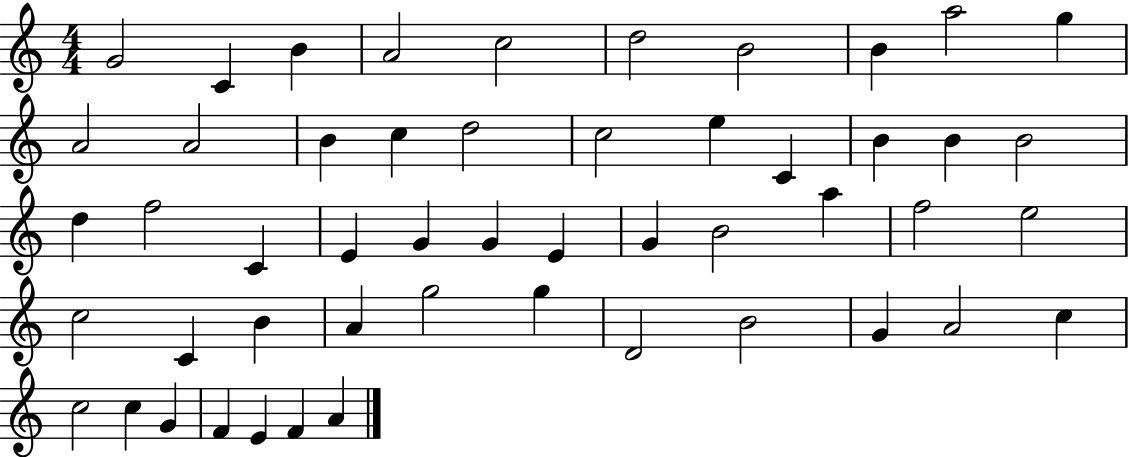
G4/h C4/q B4/q A4/h C5/h D5/h B4/h B4/q A5/h G5/q A4/h A4/h B4/q C5/q D5/h C5/h E5/q C4/q B4/q B4/q B4/h D5/q F5/h C4/q E4/q G4/q G4/q E4/q G4/q B4/h A5/q F5/h E5/h C5/h C4/q B4/q A4/q G5/h G5/q D4/h B4/h G4/q A4/h C5/q C5/h C5/q G4/q F4/q E4/q F4/q A4/q